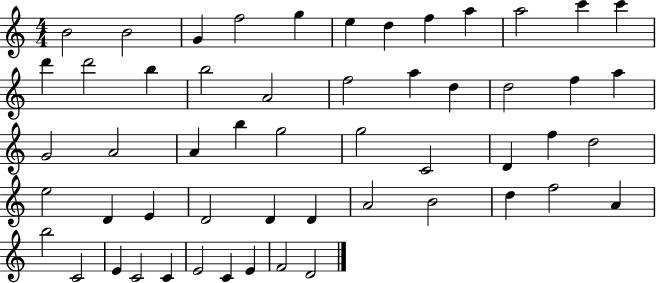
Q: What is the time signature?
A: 4/4